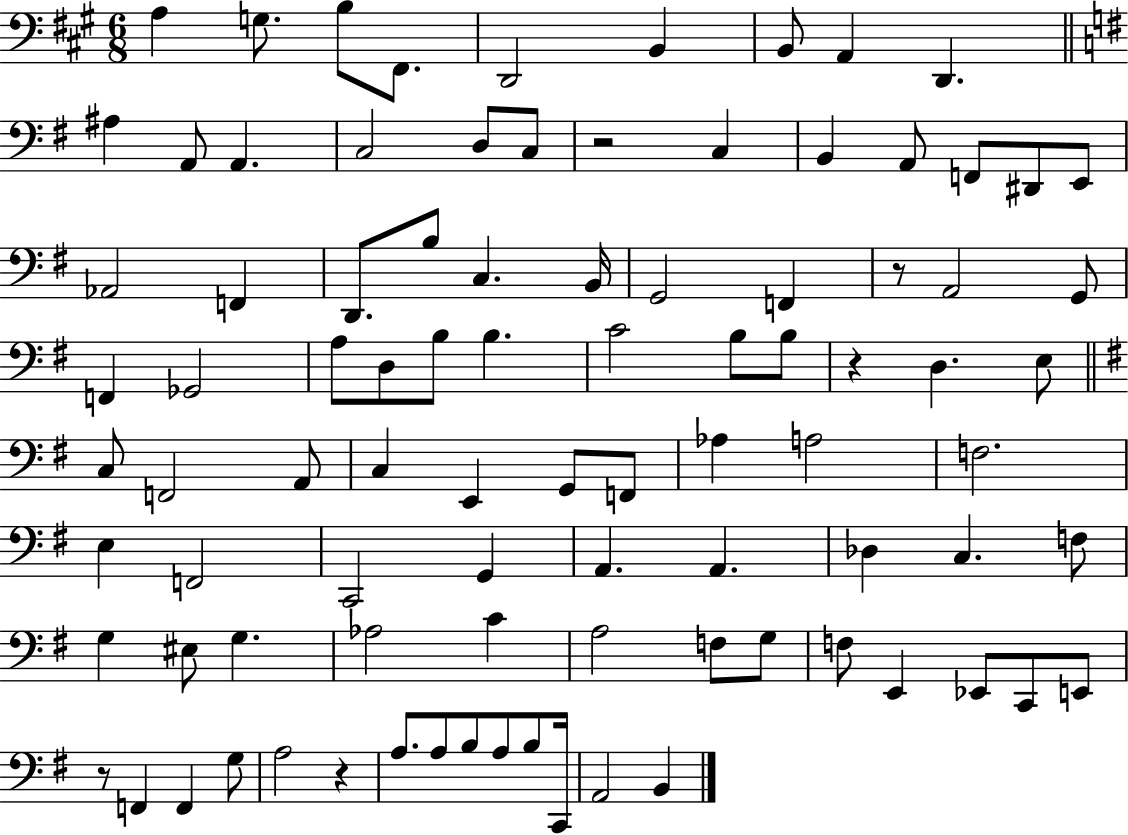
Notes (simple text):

A3/q G3/e. B3/e F#2/e. D2/h B2/q B2/e A2/q D2/q. A#3/q A2/e A2/q. C3/h D3/e C3/e R/h C3/q B2/q A2/e F2/e D#2/e E2/e Ab2/h F2/q D2/e. B3/e C3/q. B2/s G2/h F2/q R/e A2/h G2/e F2/q Gb2/h A3/e D3/e B3/e B3/q. C4/h B3/e B3/e R/q D3/q. E3/e C3/e F2/h A2/e C3/q E2/q G2/e F2/e Ab3/q A3/h F3/h. E3/q F2/h C2/h G2/q A2/q. A2/q. Db3/q C3/q. F3/e G3/q E#3/e G3/q. Ab3/h C4/q A3/h F3/e G3/e F3/e E2/q Eb2/e C2/e E2/e R/e F2/q F2/q G3/e A3/h R/q A3/e. A3/e B3/e A3/e B3/e C2/s A2/h B2/q